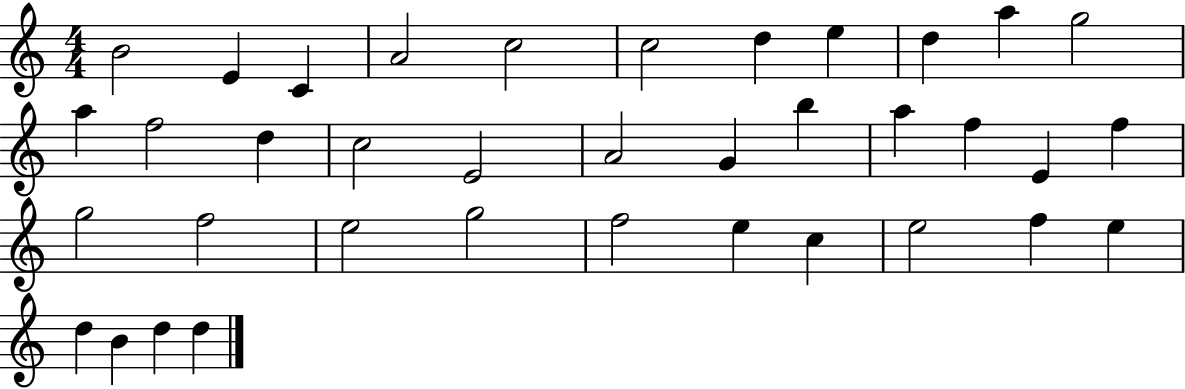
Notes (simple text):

B4/h E4/q C4/q A4/h C5/h C5/h D5/q E5/q D5/q A5/q G5/h A5/q F5/h D5/q C5/h E4/h A4/h G4/q B5/q A5/q F5/q E4/q F5/q G5/h F5/h E5/h G5/h F5/h E5/q C5/q E5/h F5/q E5/q D5/q B4/q D5/q D5/q